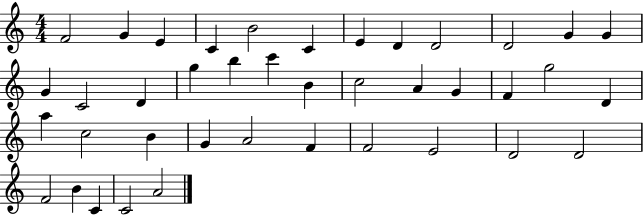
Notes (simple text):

F4/h G4/q E4/q C4/q B4/h C4/q E4/q D4/q D4/h D4/h G4/q G4/q G4/q C4/h D4/q G5/q B5/q C6/q B4/q C5/h A4/q G4/q F4/q G5/h D4/q A5/q C5/h B4/q G4/q A4/h F4/q F4/h E4/h D4/h D4/h F4/h B4/q C4/q C4/h A4/h